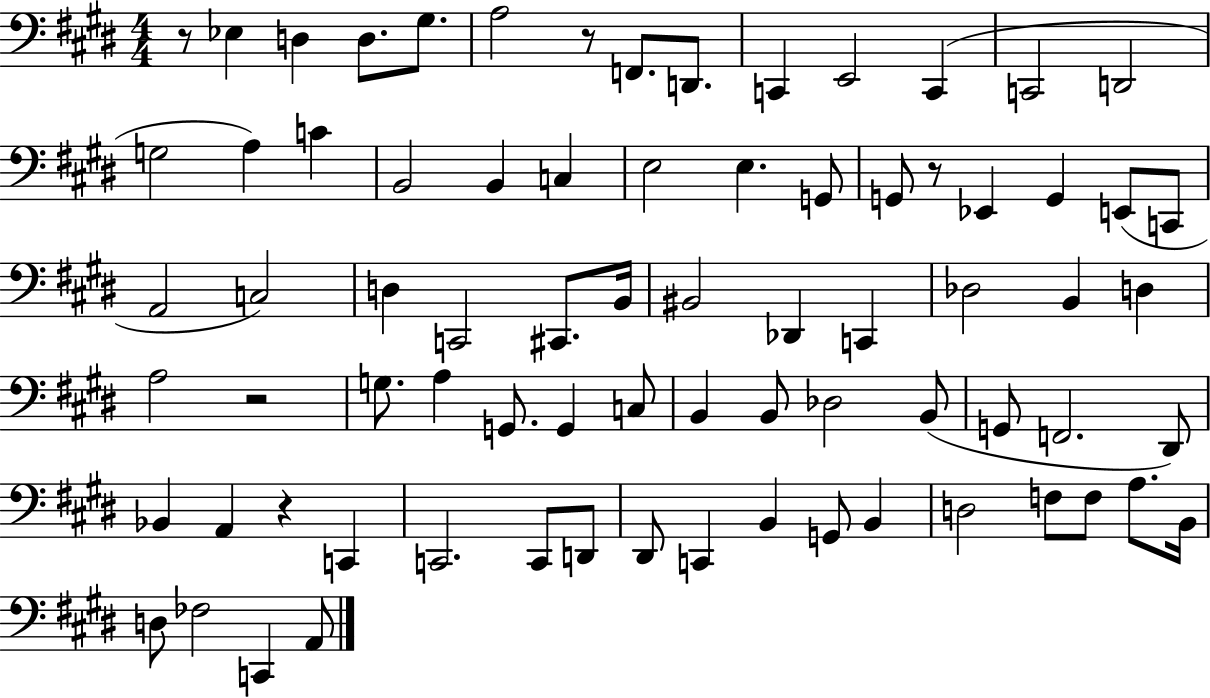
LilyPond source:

{
  \clef bass
  \numericTimeSignature
  \time 4/4
  \key e \major
  r8 ees4 d4 d8. gis8. | a2 r8 f,8. d,8. | c,4 e,2 c,4( | c,2 d,2 | \break g2 a4) c'4 | b,2 b,4 c4 | e2 e4. g,8 | g,8 r8 ees,4 g,4 e,8( c,8 | \break a,2 c2) | d4 c,2 cis,8. b,16 | bis,2 des,4 c,4 | des2 b,4 d4 | \break a2 r2 | g8. a4 g,8. g,4 c8 | b,4 b,8 des2 b,8( | g,8 f,2. dis,8) | \break bes,4 a,4 r4 c,4 | c,2. c,8 d,8 | dis,8 c,4 b,4 g,8 b,4 | d2 f8 f8 a8. b,16 | \break d8 fes2 c,4 a,8 | \bar "|."
}